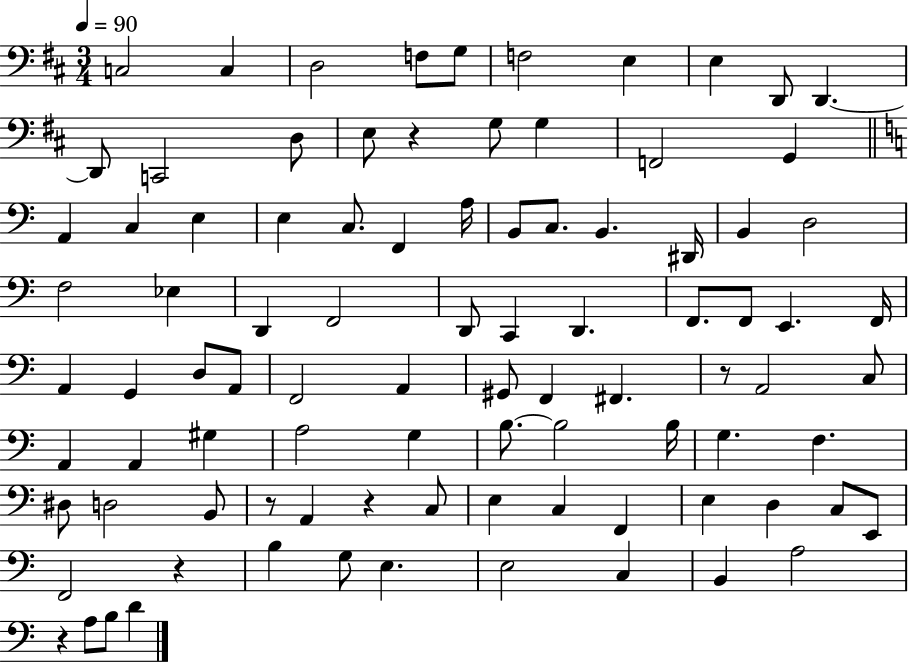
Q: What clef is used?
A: bass